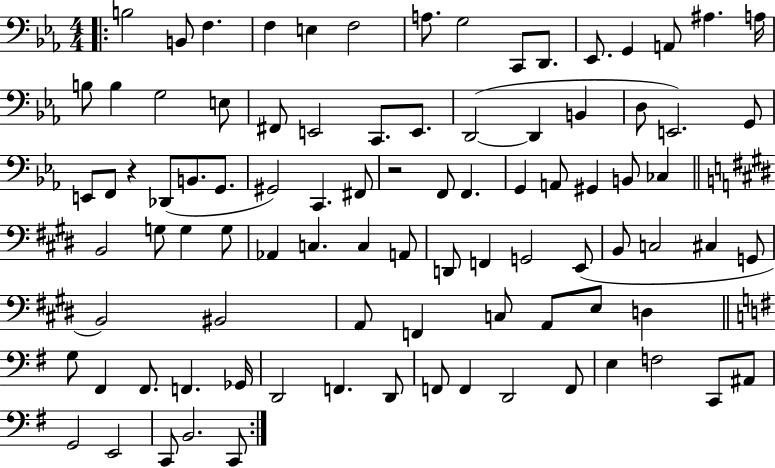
B3/h B2/e F3/q. F3/q E3/q F3/h A3/e. G3/h C2/e D2/e. Eb2/e. G2/q A2/e A#3/q. A3/s B3/e B3/q G3/h E3/e F#2/e E2/h C2/e. E2/e. D2/h D2/q B2/q D3/e E2/h. G2/e E2/e F2/e R/q Db2/e B2/e. G2/e. G#2/h C2/q. F#2/e R/h F2/e F2/q. G2/q A2/e G#2/q B2/e Cb3/q B2/h G3/e G3/q G3/e Ab2/q C3/q. C3/q A2/e D2/e F2/q G2/h E2/e B2/e C3/h C#3/q G2/e B2/h B#2/h A2/e F2/q C3/e A2/e E3/e D3/q G3/e F#2/q F#2/e. F2/q. Gb2/s D2/h F2/q. D2/e F2/e F2/q D2/h F2/e E3/q F3/h C2/e A#2/e G2/h E2/h C2/e B2/h. C2/e